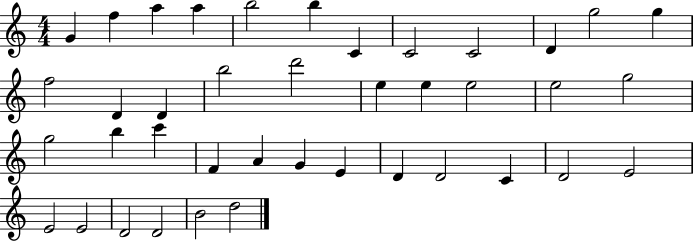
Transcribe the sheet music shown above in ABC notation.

X:1
T:
M:4/4
L:1/8
K:C
G2 f2 a2 a2 | b4 b2 C2 | C4 C4 | D2 g4 g2 |
f4 D2 D2 | b4 d'4 | e2 e2 e4 | e4 g4 |
g4 b2 c'2 | F2 A2 G2 E2 | D2 D4 C2 | D4 E4 |
E4 E4 | D4 D4 | B4 d4 |]